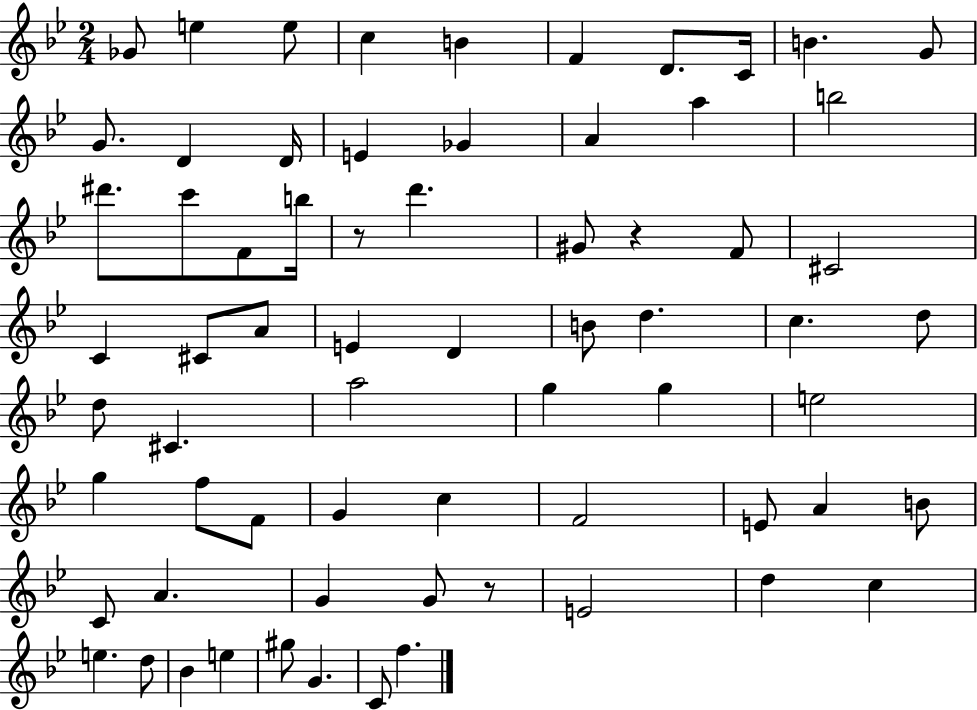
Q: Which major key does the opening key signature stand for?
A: Bb major